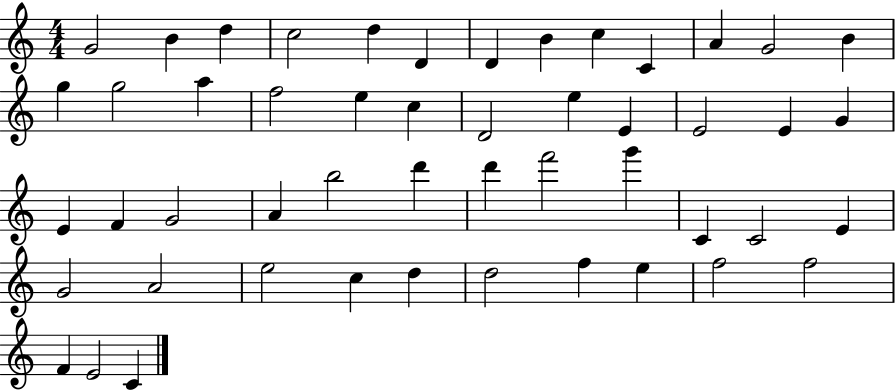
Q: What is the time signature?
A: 4/4